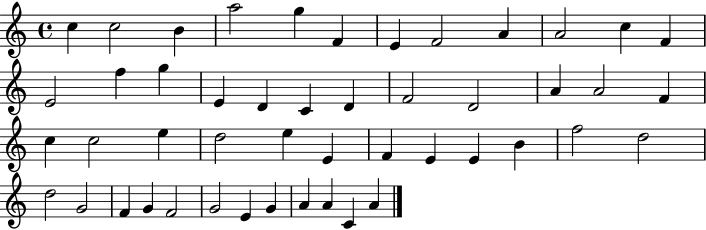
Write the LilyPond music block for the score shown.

{
  \clef treble
  \time 4/4
  \defaultTimeSignature
  \key c \major
  c''4 c''2 b'4 | a''2 g''4 f'4 | e'4 f'2 a'4 | a'2 c''4 f'4 | \break e'2 f''4 g''4 | e'4 d'4 c'4 d'4 | f'2 d'2 | a'4 a'2 f'4 | \break c''4 c''2 e''4 | d''2 e''4 e'4 | f'4 e'4 e'4 b'4 | f''2 d''2 | \break d''2 g'2 | f'4 g'4 f'2 | g'2 e'4 g'4 | a'4 a'4 c'4 a'4 | \break \bar "|."
}